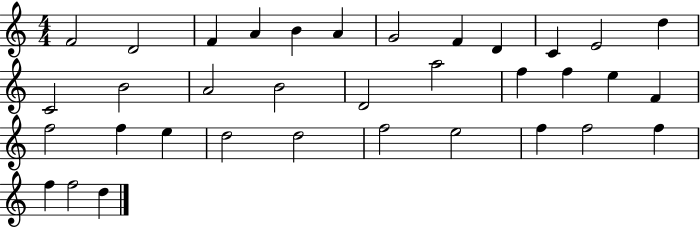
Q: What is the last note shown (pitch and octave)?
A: D5